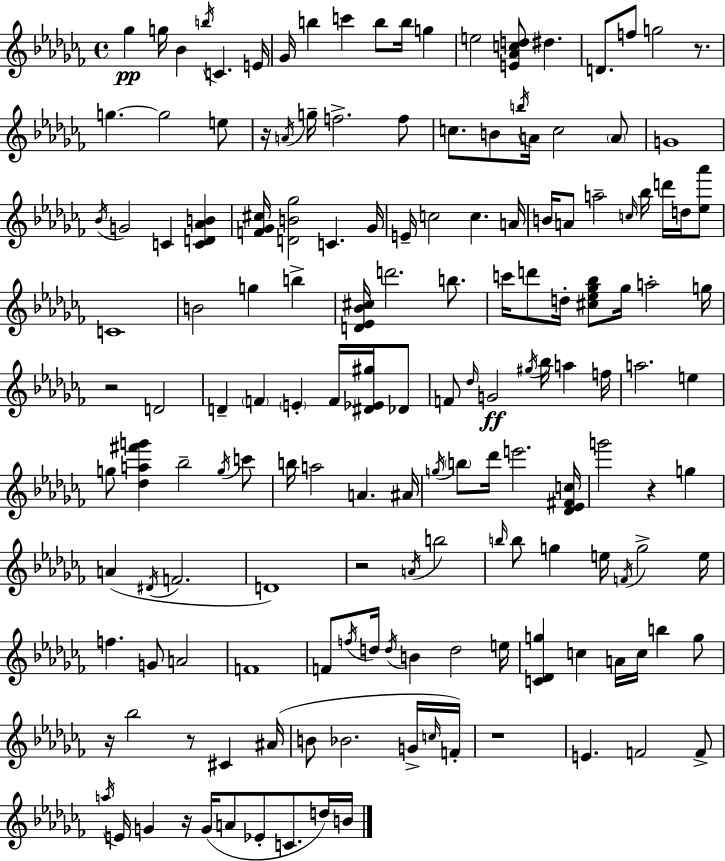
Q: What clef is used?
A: treble